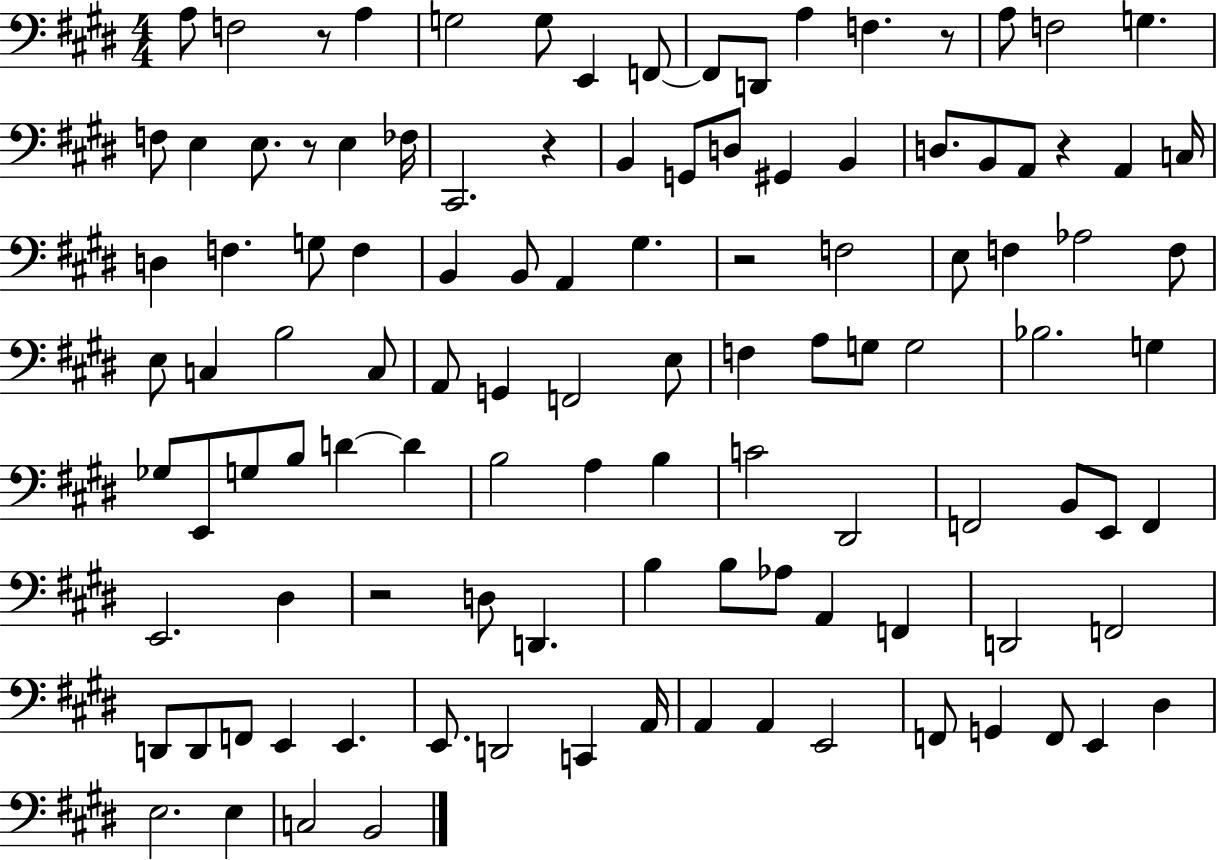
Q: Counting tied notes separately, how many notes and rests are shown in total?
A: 111